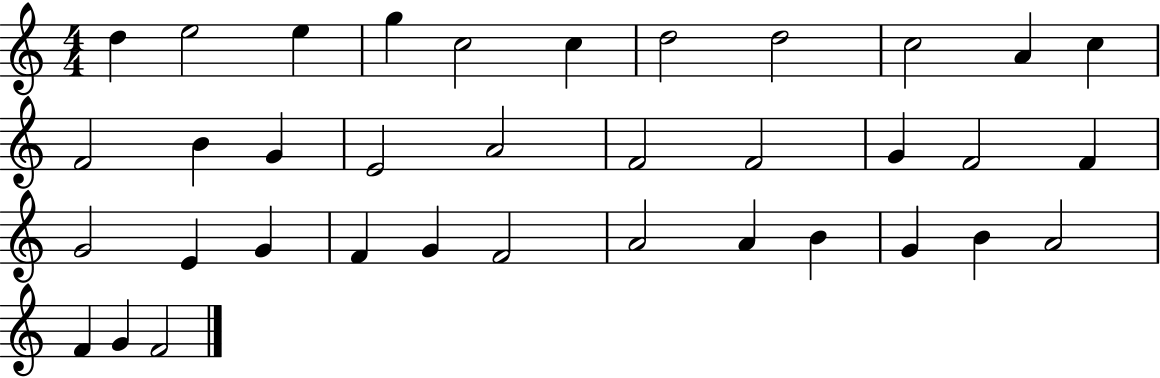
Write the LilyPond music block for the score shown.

{
  \clef treble
  \numericTimeSignature
  \time 4/4
  \key c \major
  d''4 e''2 e''4 | g''4 c''2 c''4 | d''2 d''2 | c''2 a'4 c''4 | \break f'2 b'4 g'4 | e'2 a'2 | f'2 f'2 | g'4 f'2 f'4 | \break g'2 e'4 g'4 | f'4 g'4 f'2 | a'2 a'4 b'4 | g'4 b'4 a'2 | \break f'4 g'4 f'2 | \bar "|."
}